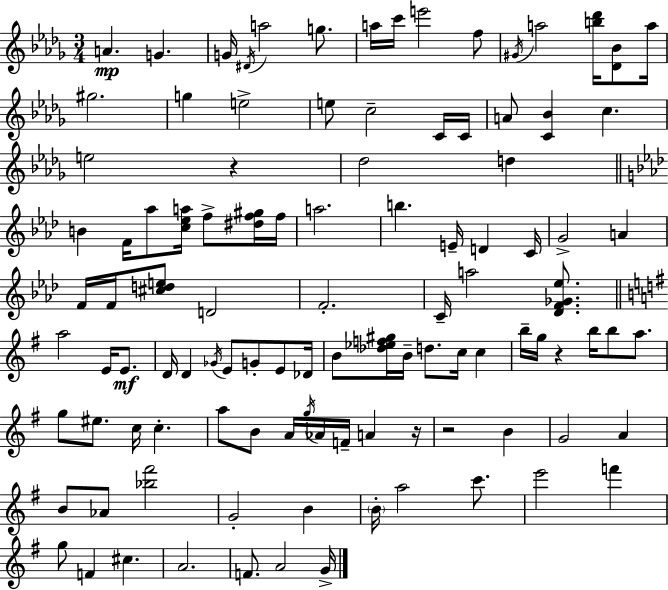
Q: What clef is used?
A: treble